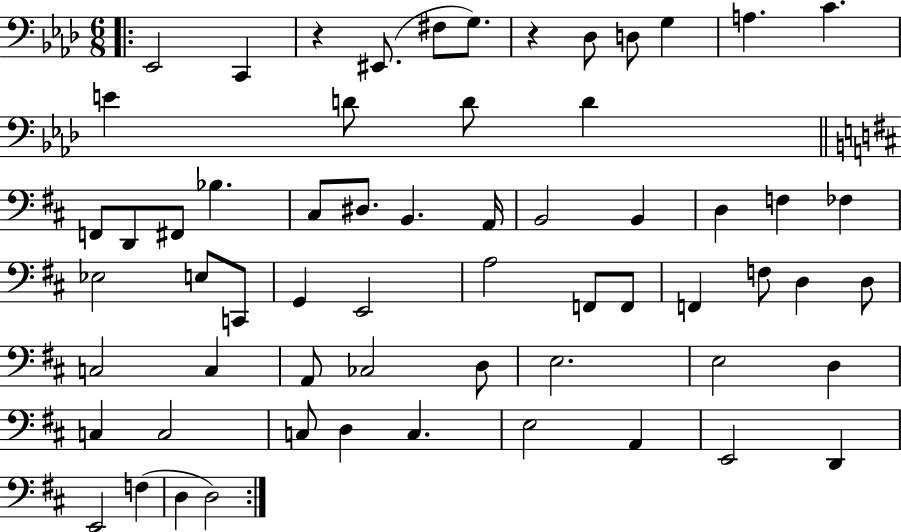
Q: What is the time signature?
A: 6/8